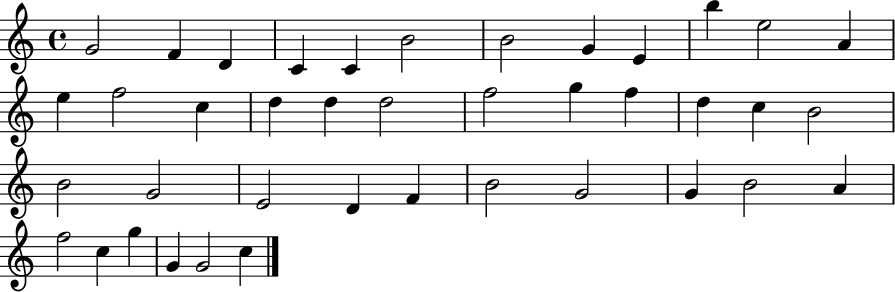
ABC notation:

X:1
T:
M:C
L:1/8
K:C
G4 F2 D2 | C2 C2 B4 | B4 G2 E2 | b2 e4 A2 |
e2 f4 c2 | d2 d2 d4 | f4 g2 f2 | d2 c2 B4 |
B4 G4 | E4 D2 F2 | B4 G4 | G2 B4 A2 |
f4 c2 g2 | G2 G4 c2 |]